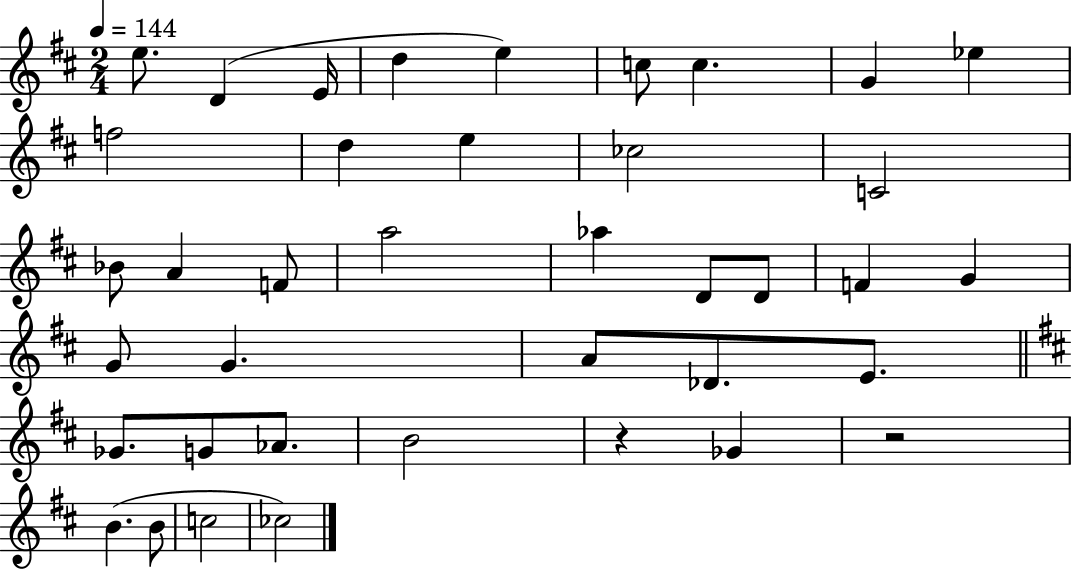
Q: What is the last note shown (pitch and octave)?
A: Cb5